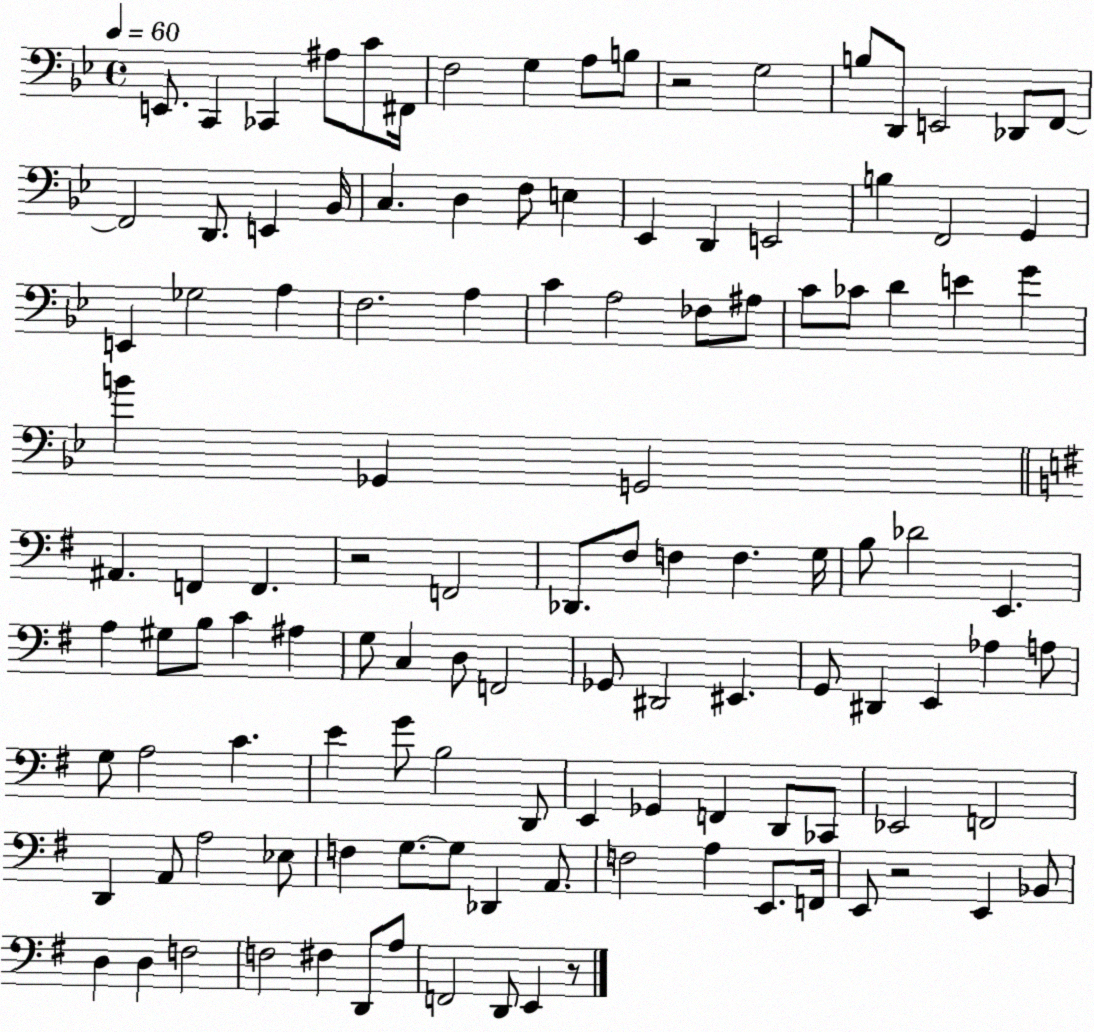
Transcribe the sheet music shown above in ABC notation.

X:1
T:
M:C
L:1/8
Q:1/4=60
K:Bb clef=bass
=E,,3/2 C,,2 _C,,2 ^A, =C ^F,,/2 | F,4 G,2 A, =B, | z4 G,4 | =B, D,, =E,,4 _D,, F,,- |
F,,4 D,,3/2 =E,,2 B,,/2 | C,3 D,2 F, =E,2 | E,,2 D,,2 =E,,4 | =B,2 F,,4 G,,2 |
=E,,2 _G,4 A,2 | F,6 A,2 | C2 A,4 _F, ^A, | C _C D2 =E2 G2 |
=B2 _G,,2 =G,,4 ||
K:G clef=bass
^A,,3 =F,,2 =F,,3 | z4 =F,,4 | _D,,3/2 F, =F,2 =F,3 G,/2 | B, _D4 E,,3 |
A,2 ^G, B, C2 ^A,2 | G, C,2 D, =F,,4 | _G,, ^D,,4 ^E,,3 | G,, ^D,,2 E,,2 _A,2 =A, |
G, A,4 C3 | E2 G B,4 D,, | E,,2 _G,,2 =F,,2 D,, _C,, | _E,,4 =F,,4 |
D,,2 A,, A,4 _E, | =F,2 G,3/2- G, _D,,2 A,,3/2 | =F,4 A,2 E,,3/2 =F,,/2 | E,, z4 E,,2 _B,, |
D,2 D,2 =F,4 | =F,4 ^F,2 D,, A, | =F,,4 D,, E,,2 z |]